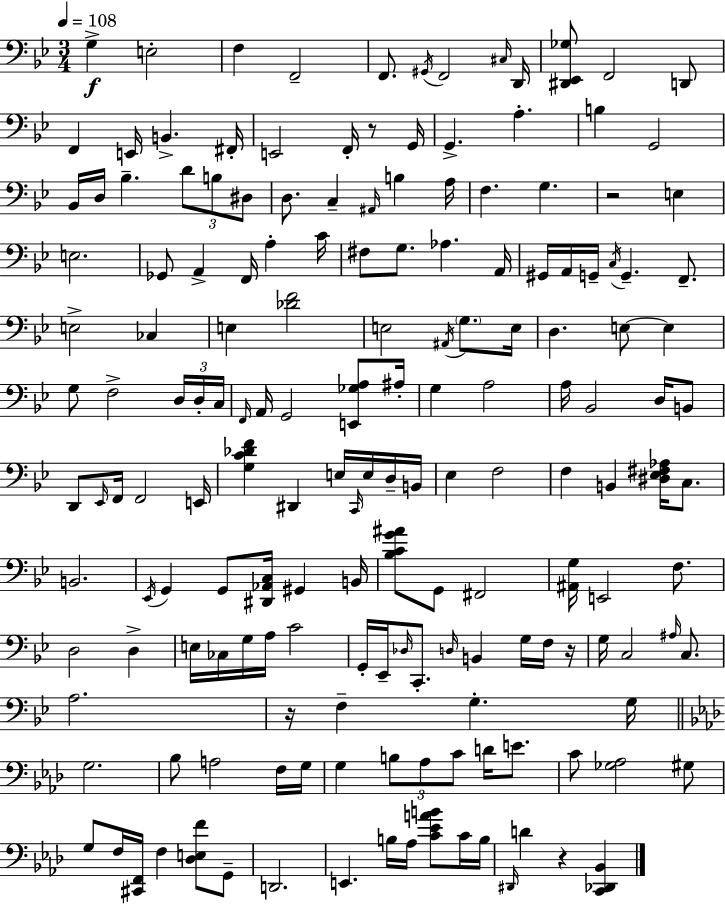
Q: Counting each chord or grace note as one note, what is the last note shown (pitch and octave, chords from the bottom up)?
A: [C2,Db2,Bb2]